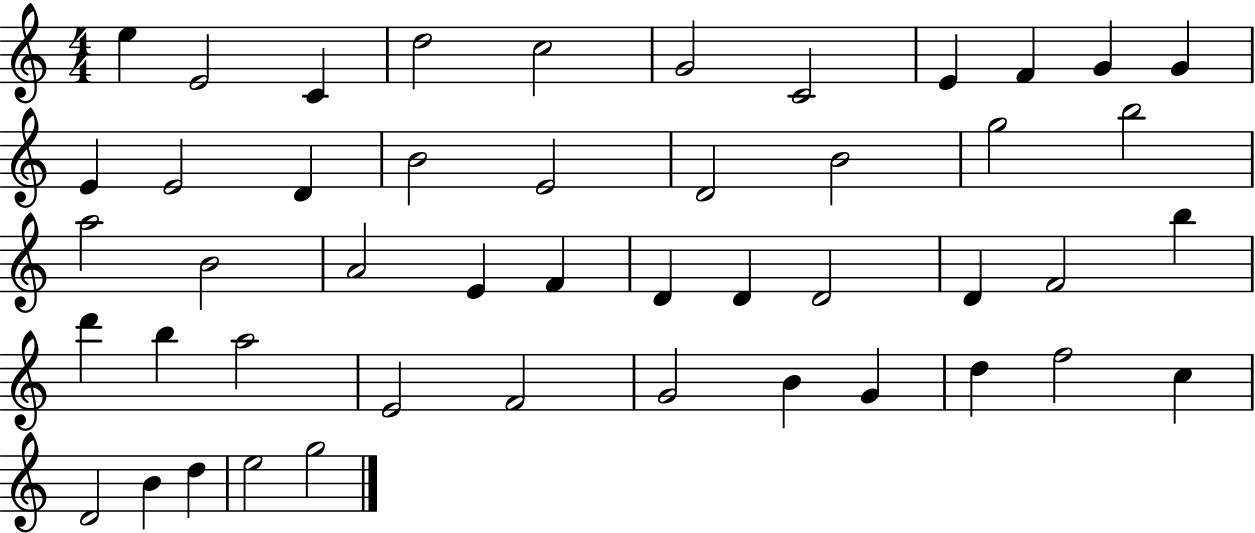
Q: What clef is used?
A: treble